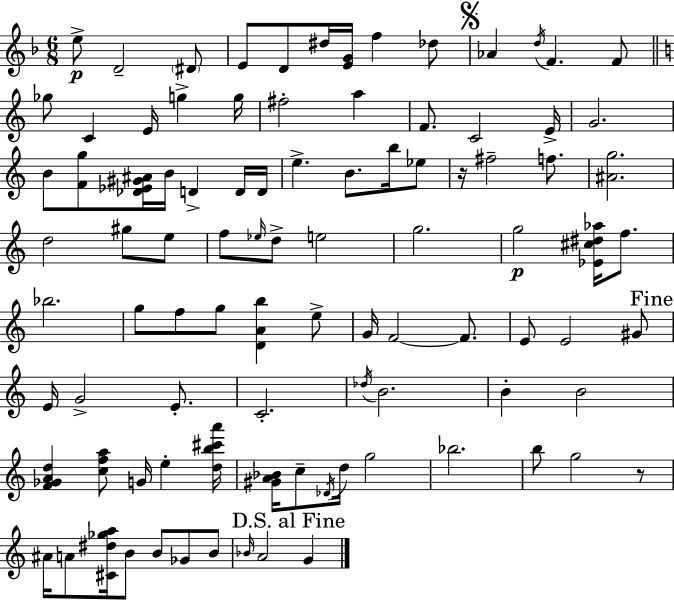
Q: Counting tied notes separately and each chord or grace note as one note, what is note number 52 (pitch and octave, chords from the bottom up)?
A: F5